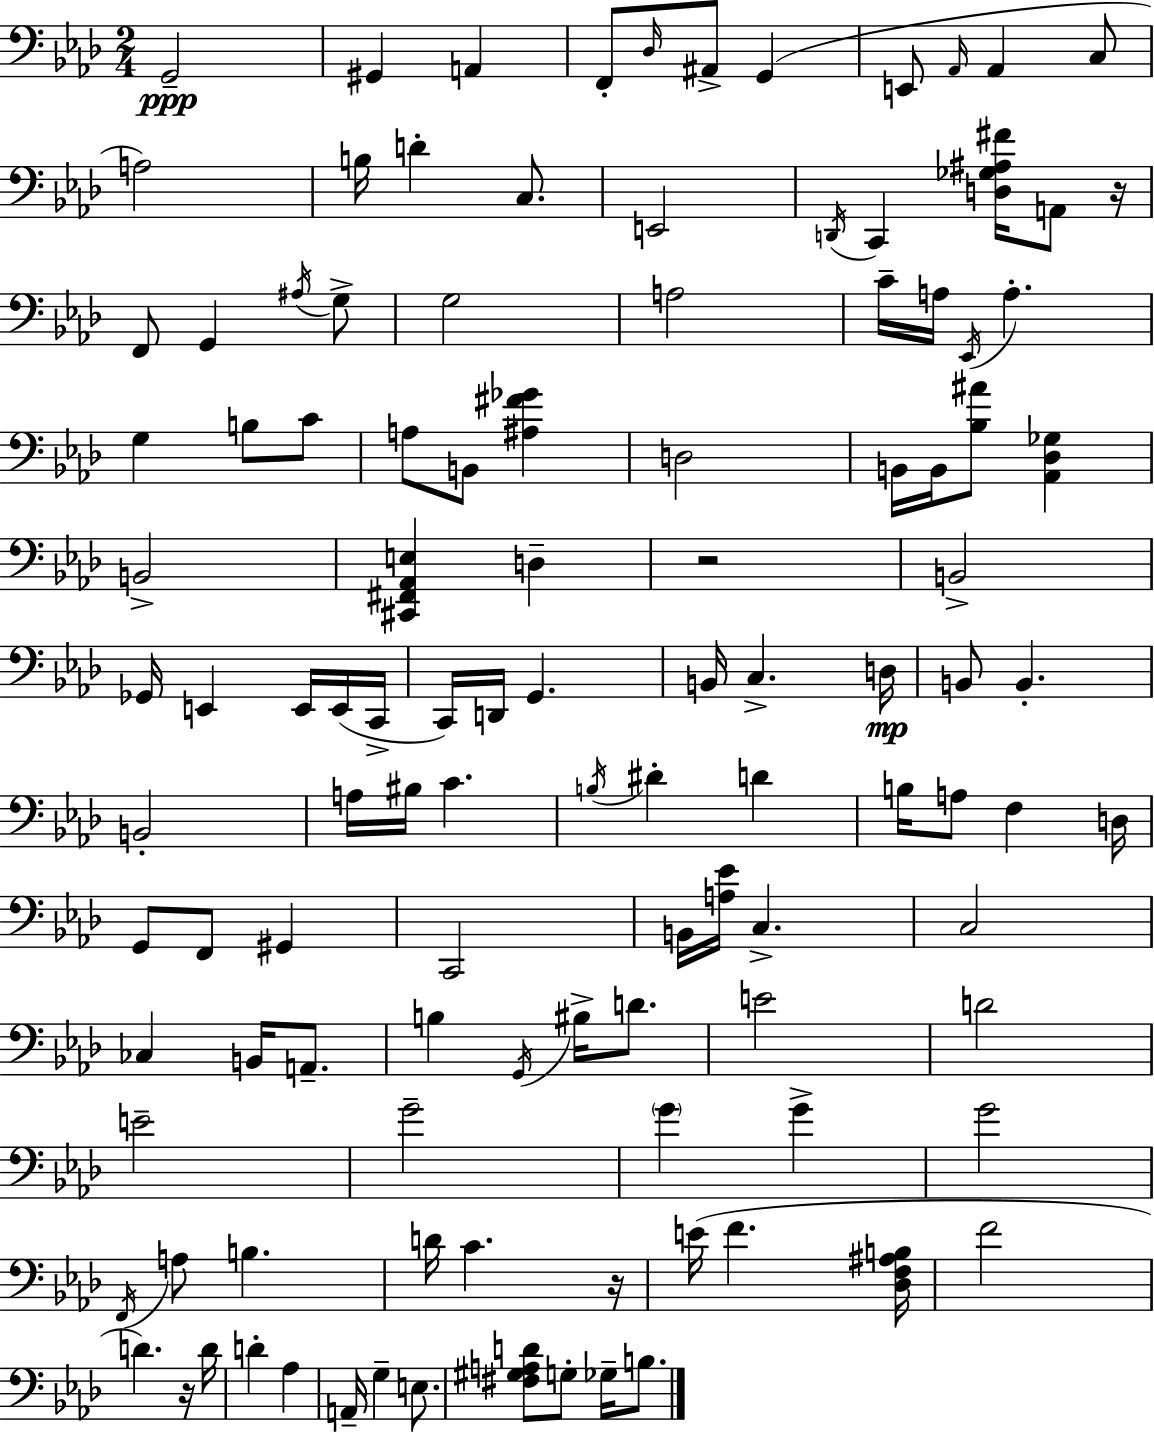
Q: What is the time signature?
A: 2/4